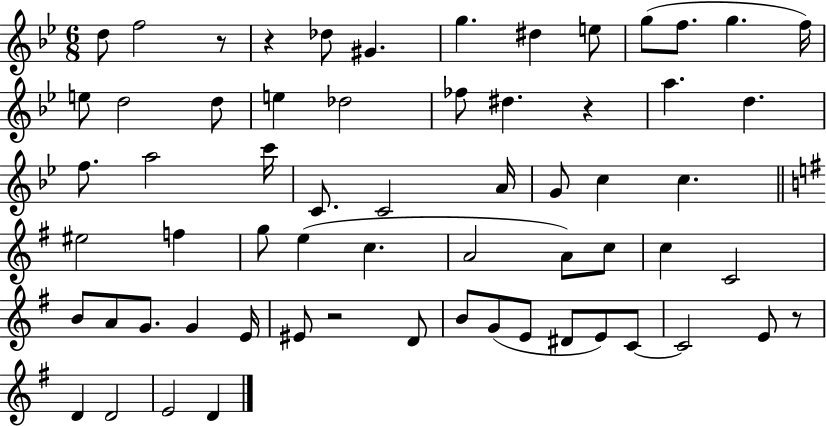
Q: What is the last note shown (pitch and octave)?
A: D4